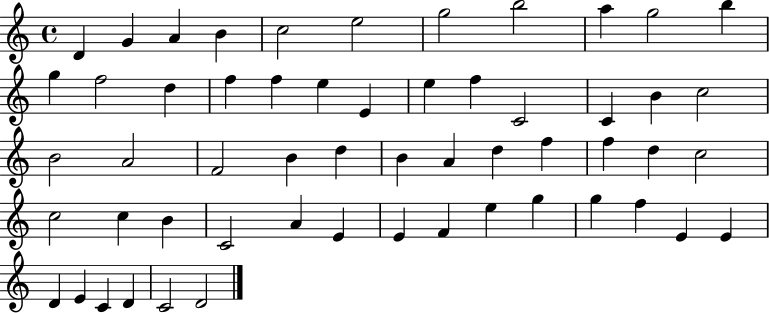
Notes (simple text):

D4/q G4/q A4/q B4/q C5/h E5/h G5/h B5/h A5/q G5/h B5/q G5/q F5/h D5/q F5/q F5/q E5/q E4/q E5/q F5/q C4/h C4/q B4/q C5/h B4/h A4/h F4/h B4/q D5/q B4/q A4/q D5/q F5/q F5/q D5/q C5/h C5/h C5/q B4/q C4/h A4/q E4/q E4/q F4/q E5/q G5/q G5/q F5/q E4/q E4/q D4/q E4/q C4/q D4/q C4/h D4/h